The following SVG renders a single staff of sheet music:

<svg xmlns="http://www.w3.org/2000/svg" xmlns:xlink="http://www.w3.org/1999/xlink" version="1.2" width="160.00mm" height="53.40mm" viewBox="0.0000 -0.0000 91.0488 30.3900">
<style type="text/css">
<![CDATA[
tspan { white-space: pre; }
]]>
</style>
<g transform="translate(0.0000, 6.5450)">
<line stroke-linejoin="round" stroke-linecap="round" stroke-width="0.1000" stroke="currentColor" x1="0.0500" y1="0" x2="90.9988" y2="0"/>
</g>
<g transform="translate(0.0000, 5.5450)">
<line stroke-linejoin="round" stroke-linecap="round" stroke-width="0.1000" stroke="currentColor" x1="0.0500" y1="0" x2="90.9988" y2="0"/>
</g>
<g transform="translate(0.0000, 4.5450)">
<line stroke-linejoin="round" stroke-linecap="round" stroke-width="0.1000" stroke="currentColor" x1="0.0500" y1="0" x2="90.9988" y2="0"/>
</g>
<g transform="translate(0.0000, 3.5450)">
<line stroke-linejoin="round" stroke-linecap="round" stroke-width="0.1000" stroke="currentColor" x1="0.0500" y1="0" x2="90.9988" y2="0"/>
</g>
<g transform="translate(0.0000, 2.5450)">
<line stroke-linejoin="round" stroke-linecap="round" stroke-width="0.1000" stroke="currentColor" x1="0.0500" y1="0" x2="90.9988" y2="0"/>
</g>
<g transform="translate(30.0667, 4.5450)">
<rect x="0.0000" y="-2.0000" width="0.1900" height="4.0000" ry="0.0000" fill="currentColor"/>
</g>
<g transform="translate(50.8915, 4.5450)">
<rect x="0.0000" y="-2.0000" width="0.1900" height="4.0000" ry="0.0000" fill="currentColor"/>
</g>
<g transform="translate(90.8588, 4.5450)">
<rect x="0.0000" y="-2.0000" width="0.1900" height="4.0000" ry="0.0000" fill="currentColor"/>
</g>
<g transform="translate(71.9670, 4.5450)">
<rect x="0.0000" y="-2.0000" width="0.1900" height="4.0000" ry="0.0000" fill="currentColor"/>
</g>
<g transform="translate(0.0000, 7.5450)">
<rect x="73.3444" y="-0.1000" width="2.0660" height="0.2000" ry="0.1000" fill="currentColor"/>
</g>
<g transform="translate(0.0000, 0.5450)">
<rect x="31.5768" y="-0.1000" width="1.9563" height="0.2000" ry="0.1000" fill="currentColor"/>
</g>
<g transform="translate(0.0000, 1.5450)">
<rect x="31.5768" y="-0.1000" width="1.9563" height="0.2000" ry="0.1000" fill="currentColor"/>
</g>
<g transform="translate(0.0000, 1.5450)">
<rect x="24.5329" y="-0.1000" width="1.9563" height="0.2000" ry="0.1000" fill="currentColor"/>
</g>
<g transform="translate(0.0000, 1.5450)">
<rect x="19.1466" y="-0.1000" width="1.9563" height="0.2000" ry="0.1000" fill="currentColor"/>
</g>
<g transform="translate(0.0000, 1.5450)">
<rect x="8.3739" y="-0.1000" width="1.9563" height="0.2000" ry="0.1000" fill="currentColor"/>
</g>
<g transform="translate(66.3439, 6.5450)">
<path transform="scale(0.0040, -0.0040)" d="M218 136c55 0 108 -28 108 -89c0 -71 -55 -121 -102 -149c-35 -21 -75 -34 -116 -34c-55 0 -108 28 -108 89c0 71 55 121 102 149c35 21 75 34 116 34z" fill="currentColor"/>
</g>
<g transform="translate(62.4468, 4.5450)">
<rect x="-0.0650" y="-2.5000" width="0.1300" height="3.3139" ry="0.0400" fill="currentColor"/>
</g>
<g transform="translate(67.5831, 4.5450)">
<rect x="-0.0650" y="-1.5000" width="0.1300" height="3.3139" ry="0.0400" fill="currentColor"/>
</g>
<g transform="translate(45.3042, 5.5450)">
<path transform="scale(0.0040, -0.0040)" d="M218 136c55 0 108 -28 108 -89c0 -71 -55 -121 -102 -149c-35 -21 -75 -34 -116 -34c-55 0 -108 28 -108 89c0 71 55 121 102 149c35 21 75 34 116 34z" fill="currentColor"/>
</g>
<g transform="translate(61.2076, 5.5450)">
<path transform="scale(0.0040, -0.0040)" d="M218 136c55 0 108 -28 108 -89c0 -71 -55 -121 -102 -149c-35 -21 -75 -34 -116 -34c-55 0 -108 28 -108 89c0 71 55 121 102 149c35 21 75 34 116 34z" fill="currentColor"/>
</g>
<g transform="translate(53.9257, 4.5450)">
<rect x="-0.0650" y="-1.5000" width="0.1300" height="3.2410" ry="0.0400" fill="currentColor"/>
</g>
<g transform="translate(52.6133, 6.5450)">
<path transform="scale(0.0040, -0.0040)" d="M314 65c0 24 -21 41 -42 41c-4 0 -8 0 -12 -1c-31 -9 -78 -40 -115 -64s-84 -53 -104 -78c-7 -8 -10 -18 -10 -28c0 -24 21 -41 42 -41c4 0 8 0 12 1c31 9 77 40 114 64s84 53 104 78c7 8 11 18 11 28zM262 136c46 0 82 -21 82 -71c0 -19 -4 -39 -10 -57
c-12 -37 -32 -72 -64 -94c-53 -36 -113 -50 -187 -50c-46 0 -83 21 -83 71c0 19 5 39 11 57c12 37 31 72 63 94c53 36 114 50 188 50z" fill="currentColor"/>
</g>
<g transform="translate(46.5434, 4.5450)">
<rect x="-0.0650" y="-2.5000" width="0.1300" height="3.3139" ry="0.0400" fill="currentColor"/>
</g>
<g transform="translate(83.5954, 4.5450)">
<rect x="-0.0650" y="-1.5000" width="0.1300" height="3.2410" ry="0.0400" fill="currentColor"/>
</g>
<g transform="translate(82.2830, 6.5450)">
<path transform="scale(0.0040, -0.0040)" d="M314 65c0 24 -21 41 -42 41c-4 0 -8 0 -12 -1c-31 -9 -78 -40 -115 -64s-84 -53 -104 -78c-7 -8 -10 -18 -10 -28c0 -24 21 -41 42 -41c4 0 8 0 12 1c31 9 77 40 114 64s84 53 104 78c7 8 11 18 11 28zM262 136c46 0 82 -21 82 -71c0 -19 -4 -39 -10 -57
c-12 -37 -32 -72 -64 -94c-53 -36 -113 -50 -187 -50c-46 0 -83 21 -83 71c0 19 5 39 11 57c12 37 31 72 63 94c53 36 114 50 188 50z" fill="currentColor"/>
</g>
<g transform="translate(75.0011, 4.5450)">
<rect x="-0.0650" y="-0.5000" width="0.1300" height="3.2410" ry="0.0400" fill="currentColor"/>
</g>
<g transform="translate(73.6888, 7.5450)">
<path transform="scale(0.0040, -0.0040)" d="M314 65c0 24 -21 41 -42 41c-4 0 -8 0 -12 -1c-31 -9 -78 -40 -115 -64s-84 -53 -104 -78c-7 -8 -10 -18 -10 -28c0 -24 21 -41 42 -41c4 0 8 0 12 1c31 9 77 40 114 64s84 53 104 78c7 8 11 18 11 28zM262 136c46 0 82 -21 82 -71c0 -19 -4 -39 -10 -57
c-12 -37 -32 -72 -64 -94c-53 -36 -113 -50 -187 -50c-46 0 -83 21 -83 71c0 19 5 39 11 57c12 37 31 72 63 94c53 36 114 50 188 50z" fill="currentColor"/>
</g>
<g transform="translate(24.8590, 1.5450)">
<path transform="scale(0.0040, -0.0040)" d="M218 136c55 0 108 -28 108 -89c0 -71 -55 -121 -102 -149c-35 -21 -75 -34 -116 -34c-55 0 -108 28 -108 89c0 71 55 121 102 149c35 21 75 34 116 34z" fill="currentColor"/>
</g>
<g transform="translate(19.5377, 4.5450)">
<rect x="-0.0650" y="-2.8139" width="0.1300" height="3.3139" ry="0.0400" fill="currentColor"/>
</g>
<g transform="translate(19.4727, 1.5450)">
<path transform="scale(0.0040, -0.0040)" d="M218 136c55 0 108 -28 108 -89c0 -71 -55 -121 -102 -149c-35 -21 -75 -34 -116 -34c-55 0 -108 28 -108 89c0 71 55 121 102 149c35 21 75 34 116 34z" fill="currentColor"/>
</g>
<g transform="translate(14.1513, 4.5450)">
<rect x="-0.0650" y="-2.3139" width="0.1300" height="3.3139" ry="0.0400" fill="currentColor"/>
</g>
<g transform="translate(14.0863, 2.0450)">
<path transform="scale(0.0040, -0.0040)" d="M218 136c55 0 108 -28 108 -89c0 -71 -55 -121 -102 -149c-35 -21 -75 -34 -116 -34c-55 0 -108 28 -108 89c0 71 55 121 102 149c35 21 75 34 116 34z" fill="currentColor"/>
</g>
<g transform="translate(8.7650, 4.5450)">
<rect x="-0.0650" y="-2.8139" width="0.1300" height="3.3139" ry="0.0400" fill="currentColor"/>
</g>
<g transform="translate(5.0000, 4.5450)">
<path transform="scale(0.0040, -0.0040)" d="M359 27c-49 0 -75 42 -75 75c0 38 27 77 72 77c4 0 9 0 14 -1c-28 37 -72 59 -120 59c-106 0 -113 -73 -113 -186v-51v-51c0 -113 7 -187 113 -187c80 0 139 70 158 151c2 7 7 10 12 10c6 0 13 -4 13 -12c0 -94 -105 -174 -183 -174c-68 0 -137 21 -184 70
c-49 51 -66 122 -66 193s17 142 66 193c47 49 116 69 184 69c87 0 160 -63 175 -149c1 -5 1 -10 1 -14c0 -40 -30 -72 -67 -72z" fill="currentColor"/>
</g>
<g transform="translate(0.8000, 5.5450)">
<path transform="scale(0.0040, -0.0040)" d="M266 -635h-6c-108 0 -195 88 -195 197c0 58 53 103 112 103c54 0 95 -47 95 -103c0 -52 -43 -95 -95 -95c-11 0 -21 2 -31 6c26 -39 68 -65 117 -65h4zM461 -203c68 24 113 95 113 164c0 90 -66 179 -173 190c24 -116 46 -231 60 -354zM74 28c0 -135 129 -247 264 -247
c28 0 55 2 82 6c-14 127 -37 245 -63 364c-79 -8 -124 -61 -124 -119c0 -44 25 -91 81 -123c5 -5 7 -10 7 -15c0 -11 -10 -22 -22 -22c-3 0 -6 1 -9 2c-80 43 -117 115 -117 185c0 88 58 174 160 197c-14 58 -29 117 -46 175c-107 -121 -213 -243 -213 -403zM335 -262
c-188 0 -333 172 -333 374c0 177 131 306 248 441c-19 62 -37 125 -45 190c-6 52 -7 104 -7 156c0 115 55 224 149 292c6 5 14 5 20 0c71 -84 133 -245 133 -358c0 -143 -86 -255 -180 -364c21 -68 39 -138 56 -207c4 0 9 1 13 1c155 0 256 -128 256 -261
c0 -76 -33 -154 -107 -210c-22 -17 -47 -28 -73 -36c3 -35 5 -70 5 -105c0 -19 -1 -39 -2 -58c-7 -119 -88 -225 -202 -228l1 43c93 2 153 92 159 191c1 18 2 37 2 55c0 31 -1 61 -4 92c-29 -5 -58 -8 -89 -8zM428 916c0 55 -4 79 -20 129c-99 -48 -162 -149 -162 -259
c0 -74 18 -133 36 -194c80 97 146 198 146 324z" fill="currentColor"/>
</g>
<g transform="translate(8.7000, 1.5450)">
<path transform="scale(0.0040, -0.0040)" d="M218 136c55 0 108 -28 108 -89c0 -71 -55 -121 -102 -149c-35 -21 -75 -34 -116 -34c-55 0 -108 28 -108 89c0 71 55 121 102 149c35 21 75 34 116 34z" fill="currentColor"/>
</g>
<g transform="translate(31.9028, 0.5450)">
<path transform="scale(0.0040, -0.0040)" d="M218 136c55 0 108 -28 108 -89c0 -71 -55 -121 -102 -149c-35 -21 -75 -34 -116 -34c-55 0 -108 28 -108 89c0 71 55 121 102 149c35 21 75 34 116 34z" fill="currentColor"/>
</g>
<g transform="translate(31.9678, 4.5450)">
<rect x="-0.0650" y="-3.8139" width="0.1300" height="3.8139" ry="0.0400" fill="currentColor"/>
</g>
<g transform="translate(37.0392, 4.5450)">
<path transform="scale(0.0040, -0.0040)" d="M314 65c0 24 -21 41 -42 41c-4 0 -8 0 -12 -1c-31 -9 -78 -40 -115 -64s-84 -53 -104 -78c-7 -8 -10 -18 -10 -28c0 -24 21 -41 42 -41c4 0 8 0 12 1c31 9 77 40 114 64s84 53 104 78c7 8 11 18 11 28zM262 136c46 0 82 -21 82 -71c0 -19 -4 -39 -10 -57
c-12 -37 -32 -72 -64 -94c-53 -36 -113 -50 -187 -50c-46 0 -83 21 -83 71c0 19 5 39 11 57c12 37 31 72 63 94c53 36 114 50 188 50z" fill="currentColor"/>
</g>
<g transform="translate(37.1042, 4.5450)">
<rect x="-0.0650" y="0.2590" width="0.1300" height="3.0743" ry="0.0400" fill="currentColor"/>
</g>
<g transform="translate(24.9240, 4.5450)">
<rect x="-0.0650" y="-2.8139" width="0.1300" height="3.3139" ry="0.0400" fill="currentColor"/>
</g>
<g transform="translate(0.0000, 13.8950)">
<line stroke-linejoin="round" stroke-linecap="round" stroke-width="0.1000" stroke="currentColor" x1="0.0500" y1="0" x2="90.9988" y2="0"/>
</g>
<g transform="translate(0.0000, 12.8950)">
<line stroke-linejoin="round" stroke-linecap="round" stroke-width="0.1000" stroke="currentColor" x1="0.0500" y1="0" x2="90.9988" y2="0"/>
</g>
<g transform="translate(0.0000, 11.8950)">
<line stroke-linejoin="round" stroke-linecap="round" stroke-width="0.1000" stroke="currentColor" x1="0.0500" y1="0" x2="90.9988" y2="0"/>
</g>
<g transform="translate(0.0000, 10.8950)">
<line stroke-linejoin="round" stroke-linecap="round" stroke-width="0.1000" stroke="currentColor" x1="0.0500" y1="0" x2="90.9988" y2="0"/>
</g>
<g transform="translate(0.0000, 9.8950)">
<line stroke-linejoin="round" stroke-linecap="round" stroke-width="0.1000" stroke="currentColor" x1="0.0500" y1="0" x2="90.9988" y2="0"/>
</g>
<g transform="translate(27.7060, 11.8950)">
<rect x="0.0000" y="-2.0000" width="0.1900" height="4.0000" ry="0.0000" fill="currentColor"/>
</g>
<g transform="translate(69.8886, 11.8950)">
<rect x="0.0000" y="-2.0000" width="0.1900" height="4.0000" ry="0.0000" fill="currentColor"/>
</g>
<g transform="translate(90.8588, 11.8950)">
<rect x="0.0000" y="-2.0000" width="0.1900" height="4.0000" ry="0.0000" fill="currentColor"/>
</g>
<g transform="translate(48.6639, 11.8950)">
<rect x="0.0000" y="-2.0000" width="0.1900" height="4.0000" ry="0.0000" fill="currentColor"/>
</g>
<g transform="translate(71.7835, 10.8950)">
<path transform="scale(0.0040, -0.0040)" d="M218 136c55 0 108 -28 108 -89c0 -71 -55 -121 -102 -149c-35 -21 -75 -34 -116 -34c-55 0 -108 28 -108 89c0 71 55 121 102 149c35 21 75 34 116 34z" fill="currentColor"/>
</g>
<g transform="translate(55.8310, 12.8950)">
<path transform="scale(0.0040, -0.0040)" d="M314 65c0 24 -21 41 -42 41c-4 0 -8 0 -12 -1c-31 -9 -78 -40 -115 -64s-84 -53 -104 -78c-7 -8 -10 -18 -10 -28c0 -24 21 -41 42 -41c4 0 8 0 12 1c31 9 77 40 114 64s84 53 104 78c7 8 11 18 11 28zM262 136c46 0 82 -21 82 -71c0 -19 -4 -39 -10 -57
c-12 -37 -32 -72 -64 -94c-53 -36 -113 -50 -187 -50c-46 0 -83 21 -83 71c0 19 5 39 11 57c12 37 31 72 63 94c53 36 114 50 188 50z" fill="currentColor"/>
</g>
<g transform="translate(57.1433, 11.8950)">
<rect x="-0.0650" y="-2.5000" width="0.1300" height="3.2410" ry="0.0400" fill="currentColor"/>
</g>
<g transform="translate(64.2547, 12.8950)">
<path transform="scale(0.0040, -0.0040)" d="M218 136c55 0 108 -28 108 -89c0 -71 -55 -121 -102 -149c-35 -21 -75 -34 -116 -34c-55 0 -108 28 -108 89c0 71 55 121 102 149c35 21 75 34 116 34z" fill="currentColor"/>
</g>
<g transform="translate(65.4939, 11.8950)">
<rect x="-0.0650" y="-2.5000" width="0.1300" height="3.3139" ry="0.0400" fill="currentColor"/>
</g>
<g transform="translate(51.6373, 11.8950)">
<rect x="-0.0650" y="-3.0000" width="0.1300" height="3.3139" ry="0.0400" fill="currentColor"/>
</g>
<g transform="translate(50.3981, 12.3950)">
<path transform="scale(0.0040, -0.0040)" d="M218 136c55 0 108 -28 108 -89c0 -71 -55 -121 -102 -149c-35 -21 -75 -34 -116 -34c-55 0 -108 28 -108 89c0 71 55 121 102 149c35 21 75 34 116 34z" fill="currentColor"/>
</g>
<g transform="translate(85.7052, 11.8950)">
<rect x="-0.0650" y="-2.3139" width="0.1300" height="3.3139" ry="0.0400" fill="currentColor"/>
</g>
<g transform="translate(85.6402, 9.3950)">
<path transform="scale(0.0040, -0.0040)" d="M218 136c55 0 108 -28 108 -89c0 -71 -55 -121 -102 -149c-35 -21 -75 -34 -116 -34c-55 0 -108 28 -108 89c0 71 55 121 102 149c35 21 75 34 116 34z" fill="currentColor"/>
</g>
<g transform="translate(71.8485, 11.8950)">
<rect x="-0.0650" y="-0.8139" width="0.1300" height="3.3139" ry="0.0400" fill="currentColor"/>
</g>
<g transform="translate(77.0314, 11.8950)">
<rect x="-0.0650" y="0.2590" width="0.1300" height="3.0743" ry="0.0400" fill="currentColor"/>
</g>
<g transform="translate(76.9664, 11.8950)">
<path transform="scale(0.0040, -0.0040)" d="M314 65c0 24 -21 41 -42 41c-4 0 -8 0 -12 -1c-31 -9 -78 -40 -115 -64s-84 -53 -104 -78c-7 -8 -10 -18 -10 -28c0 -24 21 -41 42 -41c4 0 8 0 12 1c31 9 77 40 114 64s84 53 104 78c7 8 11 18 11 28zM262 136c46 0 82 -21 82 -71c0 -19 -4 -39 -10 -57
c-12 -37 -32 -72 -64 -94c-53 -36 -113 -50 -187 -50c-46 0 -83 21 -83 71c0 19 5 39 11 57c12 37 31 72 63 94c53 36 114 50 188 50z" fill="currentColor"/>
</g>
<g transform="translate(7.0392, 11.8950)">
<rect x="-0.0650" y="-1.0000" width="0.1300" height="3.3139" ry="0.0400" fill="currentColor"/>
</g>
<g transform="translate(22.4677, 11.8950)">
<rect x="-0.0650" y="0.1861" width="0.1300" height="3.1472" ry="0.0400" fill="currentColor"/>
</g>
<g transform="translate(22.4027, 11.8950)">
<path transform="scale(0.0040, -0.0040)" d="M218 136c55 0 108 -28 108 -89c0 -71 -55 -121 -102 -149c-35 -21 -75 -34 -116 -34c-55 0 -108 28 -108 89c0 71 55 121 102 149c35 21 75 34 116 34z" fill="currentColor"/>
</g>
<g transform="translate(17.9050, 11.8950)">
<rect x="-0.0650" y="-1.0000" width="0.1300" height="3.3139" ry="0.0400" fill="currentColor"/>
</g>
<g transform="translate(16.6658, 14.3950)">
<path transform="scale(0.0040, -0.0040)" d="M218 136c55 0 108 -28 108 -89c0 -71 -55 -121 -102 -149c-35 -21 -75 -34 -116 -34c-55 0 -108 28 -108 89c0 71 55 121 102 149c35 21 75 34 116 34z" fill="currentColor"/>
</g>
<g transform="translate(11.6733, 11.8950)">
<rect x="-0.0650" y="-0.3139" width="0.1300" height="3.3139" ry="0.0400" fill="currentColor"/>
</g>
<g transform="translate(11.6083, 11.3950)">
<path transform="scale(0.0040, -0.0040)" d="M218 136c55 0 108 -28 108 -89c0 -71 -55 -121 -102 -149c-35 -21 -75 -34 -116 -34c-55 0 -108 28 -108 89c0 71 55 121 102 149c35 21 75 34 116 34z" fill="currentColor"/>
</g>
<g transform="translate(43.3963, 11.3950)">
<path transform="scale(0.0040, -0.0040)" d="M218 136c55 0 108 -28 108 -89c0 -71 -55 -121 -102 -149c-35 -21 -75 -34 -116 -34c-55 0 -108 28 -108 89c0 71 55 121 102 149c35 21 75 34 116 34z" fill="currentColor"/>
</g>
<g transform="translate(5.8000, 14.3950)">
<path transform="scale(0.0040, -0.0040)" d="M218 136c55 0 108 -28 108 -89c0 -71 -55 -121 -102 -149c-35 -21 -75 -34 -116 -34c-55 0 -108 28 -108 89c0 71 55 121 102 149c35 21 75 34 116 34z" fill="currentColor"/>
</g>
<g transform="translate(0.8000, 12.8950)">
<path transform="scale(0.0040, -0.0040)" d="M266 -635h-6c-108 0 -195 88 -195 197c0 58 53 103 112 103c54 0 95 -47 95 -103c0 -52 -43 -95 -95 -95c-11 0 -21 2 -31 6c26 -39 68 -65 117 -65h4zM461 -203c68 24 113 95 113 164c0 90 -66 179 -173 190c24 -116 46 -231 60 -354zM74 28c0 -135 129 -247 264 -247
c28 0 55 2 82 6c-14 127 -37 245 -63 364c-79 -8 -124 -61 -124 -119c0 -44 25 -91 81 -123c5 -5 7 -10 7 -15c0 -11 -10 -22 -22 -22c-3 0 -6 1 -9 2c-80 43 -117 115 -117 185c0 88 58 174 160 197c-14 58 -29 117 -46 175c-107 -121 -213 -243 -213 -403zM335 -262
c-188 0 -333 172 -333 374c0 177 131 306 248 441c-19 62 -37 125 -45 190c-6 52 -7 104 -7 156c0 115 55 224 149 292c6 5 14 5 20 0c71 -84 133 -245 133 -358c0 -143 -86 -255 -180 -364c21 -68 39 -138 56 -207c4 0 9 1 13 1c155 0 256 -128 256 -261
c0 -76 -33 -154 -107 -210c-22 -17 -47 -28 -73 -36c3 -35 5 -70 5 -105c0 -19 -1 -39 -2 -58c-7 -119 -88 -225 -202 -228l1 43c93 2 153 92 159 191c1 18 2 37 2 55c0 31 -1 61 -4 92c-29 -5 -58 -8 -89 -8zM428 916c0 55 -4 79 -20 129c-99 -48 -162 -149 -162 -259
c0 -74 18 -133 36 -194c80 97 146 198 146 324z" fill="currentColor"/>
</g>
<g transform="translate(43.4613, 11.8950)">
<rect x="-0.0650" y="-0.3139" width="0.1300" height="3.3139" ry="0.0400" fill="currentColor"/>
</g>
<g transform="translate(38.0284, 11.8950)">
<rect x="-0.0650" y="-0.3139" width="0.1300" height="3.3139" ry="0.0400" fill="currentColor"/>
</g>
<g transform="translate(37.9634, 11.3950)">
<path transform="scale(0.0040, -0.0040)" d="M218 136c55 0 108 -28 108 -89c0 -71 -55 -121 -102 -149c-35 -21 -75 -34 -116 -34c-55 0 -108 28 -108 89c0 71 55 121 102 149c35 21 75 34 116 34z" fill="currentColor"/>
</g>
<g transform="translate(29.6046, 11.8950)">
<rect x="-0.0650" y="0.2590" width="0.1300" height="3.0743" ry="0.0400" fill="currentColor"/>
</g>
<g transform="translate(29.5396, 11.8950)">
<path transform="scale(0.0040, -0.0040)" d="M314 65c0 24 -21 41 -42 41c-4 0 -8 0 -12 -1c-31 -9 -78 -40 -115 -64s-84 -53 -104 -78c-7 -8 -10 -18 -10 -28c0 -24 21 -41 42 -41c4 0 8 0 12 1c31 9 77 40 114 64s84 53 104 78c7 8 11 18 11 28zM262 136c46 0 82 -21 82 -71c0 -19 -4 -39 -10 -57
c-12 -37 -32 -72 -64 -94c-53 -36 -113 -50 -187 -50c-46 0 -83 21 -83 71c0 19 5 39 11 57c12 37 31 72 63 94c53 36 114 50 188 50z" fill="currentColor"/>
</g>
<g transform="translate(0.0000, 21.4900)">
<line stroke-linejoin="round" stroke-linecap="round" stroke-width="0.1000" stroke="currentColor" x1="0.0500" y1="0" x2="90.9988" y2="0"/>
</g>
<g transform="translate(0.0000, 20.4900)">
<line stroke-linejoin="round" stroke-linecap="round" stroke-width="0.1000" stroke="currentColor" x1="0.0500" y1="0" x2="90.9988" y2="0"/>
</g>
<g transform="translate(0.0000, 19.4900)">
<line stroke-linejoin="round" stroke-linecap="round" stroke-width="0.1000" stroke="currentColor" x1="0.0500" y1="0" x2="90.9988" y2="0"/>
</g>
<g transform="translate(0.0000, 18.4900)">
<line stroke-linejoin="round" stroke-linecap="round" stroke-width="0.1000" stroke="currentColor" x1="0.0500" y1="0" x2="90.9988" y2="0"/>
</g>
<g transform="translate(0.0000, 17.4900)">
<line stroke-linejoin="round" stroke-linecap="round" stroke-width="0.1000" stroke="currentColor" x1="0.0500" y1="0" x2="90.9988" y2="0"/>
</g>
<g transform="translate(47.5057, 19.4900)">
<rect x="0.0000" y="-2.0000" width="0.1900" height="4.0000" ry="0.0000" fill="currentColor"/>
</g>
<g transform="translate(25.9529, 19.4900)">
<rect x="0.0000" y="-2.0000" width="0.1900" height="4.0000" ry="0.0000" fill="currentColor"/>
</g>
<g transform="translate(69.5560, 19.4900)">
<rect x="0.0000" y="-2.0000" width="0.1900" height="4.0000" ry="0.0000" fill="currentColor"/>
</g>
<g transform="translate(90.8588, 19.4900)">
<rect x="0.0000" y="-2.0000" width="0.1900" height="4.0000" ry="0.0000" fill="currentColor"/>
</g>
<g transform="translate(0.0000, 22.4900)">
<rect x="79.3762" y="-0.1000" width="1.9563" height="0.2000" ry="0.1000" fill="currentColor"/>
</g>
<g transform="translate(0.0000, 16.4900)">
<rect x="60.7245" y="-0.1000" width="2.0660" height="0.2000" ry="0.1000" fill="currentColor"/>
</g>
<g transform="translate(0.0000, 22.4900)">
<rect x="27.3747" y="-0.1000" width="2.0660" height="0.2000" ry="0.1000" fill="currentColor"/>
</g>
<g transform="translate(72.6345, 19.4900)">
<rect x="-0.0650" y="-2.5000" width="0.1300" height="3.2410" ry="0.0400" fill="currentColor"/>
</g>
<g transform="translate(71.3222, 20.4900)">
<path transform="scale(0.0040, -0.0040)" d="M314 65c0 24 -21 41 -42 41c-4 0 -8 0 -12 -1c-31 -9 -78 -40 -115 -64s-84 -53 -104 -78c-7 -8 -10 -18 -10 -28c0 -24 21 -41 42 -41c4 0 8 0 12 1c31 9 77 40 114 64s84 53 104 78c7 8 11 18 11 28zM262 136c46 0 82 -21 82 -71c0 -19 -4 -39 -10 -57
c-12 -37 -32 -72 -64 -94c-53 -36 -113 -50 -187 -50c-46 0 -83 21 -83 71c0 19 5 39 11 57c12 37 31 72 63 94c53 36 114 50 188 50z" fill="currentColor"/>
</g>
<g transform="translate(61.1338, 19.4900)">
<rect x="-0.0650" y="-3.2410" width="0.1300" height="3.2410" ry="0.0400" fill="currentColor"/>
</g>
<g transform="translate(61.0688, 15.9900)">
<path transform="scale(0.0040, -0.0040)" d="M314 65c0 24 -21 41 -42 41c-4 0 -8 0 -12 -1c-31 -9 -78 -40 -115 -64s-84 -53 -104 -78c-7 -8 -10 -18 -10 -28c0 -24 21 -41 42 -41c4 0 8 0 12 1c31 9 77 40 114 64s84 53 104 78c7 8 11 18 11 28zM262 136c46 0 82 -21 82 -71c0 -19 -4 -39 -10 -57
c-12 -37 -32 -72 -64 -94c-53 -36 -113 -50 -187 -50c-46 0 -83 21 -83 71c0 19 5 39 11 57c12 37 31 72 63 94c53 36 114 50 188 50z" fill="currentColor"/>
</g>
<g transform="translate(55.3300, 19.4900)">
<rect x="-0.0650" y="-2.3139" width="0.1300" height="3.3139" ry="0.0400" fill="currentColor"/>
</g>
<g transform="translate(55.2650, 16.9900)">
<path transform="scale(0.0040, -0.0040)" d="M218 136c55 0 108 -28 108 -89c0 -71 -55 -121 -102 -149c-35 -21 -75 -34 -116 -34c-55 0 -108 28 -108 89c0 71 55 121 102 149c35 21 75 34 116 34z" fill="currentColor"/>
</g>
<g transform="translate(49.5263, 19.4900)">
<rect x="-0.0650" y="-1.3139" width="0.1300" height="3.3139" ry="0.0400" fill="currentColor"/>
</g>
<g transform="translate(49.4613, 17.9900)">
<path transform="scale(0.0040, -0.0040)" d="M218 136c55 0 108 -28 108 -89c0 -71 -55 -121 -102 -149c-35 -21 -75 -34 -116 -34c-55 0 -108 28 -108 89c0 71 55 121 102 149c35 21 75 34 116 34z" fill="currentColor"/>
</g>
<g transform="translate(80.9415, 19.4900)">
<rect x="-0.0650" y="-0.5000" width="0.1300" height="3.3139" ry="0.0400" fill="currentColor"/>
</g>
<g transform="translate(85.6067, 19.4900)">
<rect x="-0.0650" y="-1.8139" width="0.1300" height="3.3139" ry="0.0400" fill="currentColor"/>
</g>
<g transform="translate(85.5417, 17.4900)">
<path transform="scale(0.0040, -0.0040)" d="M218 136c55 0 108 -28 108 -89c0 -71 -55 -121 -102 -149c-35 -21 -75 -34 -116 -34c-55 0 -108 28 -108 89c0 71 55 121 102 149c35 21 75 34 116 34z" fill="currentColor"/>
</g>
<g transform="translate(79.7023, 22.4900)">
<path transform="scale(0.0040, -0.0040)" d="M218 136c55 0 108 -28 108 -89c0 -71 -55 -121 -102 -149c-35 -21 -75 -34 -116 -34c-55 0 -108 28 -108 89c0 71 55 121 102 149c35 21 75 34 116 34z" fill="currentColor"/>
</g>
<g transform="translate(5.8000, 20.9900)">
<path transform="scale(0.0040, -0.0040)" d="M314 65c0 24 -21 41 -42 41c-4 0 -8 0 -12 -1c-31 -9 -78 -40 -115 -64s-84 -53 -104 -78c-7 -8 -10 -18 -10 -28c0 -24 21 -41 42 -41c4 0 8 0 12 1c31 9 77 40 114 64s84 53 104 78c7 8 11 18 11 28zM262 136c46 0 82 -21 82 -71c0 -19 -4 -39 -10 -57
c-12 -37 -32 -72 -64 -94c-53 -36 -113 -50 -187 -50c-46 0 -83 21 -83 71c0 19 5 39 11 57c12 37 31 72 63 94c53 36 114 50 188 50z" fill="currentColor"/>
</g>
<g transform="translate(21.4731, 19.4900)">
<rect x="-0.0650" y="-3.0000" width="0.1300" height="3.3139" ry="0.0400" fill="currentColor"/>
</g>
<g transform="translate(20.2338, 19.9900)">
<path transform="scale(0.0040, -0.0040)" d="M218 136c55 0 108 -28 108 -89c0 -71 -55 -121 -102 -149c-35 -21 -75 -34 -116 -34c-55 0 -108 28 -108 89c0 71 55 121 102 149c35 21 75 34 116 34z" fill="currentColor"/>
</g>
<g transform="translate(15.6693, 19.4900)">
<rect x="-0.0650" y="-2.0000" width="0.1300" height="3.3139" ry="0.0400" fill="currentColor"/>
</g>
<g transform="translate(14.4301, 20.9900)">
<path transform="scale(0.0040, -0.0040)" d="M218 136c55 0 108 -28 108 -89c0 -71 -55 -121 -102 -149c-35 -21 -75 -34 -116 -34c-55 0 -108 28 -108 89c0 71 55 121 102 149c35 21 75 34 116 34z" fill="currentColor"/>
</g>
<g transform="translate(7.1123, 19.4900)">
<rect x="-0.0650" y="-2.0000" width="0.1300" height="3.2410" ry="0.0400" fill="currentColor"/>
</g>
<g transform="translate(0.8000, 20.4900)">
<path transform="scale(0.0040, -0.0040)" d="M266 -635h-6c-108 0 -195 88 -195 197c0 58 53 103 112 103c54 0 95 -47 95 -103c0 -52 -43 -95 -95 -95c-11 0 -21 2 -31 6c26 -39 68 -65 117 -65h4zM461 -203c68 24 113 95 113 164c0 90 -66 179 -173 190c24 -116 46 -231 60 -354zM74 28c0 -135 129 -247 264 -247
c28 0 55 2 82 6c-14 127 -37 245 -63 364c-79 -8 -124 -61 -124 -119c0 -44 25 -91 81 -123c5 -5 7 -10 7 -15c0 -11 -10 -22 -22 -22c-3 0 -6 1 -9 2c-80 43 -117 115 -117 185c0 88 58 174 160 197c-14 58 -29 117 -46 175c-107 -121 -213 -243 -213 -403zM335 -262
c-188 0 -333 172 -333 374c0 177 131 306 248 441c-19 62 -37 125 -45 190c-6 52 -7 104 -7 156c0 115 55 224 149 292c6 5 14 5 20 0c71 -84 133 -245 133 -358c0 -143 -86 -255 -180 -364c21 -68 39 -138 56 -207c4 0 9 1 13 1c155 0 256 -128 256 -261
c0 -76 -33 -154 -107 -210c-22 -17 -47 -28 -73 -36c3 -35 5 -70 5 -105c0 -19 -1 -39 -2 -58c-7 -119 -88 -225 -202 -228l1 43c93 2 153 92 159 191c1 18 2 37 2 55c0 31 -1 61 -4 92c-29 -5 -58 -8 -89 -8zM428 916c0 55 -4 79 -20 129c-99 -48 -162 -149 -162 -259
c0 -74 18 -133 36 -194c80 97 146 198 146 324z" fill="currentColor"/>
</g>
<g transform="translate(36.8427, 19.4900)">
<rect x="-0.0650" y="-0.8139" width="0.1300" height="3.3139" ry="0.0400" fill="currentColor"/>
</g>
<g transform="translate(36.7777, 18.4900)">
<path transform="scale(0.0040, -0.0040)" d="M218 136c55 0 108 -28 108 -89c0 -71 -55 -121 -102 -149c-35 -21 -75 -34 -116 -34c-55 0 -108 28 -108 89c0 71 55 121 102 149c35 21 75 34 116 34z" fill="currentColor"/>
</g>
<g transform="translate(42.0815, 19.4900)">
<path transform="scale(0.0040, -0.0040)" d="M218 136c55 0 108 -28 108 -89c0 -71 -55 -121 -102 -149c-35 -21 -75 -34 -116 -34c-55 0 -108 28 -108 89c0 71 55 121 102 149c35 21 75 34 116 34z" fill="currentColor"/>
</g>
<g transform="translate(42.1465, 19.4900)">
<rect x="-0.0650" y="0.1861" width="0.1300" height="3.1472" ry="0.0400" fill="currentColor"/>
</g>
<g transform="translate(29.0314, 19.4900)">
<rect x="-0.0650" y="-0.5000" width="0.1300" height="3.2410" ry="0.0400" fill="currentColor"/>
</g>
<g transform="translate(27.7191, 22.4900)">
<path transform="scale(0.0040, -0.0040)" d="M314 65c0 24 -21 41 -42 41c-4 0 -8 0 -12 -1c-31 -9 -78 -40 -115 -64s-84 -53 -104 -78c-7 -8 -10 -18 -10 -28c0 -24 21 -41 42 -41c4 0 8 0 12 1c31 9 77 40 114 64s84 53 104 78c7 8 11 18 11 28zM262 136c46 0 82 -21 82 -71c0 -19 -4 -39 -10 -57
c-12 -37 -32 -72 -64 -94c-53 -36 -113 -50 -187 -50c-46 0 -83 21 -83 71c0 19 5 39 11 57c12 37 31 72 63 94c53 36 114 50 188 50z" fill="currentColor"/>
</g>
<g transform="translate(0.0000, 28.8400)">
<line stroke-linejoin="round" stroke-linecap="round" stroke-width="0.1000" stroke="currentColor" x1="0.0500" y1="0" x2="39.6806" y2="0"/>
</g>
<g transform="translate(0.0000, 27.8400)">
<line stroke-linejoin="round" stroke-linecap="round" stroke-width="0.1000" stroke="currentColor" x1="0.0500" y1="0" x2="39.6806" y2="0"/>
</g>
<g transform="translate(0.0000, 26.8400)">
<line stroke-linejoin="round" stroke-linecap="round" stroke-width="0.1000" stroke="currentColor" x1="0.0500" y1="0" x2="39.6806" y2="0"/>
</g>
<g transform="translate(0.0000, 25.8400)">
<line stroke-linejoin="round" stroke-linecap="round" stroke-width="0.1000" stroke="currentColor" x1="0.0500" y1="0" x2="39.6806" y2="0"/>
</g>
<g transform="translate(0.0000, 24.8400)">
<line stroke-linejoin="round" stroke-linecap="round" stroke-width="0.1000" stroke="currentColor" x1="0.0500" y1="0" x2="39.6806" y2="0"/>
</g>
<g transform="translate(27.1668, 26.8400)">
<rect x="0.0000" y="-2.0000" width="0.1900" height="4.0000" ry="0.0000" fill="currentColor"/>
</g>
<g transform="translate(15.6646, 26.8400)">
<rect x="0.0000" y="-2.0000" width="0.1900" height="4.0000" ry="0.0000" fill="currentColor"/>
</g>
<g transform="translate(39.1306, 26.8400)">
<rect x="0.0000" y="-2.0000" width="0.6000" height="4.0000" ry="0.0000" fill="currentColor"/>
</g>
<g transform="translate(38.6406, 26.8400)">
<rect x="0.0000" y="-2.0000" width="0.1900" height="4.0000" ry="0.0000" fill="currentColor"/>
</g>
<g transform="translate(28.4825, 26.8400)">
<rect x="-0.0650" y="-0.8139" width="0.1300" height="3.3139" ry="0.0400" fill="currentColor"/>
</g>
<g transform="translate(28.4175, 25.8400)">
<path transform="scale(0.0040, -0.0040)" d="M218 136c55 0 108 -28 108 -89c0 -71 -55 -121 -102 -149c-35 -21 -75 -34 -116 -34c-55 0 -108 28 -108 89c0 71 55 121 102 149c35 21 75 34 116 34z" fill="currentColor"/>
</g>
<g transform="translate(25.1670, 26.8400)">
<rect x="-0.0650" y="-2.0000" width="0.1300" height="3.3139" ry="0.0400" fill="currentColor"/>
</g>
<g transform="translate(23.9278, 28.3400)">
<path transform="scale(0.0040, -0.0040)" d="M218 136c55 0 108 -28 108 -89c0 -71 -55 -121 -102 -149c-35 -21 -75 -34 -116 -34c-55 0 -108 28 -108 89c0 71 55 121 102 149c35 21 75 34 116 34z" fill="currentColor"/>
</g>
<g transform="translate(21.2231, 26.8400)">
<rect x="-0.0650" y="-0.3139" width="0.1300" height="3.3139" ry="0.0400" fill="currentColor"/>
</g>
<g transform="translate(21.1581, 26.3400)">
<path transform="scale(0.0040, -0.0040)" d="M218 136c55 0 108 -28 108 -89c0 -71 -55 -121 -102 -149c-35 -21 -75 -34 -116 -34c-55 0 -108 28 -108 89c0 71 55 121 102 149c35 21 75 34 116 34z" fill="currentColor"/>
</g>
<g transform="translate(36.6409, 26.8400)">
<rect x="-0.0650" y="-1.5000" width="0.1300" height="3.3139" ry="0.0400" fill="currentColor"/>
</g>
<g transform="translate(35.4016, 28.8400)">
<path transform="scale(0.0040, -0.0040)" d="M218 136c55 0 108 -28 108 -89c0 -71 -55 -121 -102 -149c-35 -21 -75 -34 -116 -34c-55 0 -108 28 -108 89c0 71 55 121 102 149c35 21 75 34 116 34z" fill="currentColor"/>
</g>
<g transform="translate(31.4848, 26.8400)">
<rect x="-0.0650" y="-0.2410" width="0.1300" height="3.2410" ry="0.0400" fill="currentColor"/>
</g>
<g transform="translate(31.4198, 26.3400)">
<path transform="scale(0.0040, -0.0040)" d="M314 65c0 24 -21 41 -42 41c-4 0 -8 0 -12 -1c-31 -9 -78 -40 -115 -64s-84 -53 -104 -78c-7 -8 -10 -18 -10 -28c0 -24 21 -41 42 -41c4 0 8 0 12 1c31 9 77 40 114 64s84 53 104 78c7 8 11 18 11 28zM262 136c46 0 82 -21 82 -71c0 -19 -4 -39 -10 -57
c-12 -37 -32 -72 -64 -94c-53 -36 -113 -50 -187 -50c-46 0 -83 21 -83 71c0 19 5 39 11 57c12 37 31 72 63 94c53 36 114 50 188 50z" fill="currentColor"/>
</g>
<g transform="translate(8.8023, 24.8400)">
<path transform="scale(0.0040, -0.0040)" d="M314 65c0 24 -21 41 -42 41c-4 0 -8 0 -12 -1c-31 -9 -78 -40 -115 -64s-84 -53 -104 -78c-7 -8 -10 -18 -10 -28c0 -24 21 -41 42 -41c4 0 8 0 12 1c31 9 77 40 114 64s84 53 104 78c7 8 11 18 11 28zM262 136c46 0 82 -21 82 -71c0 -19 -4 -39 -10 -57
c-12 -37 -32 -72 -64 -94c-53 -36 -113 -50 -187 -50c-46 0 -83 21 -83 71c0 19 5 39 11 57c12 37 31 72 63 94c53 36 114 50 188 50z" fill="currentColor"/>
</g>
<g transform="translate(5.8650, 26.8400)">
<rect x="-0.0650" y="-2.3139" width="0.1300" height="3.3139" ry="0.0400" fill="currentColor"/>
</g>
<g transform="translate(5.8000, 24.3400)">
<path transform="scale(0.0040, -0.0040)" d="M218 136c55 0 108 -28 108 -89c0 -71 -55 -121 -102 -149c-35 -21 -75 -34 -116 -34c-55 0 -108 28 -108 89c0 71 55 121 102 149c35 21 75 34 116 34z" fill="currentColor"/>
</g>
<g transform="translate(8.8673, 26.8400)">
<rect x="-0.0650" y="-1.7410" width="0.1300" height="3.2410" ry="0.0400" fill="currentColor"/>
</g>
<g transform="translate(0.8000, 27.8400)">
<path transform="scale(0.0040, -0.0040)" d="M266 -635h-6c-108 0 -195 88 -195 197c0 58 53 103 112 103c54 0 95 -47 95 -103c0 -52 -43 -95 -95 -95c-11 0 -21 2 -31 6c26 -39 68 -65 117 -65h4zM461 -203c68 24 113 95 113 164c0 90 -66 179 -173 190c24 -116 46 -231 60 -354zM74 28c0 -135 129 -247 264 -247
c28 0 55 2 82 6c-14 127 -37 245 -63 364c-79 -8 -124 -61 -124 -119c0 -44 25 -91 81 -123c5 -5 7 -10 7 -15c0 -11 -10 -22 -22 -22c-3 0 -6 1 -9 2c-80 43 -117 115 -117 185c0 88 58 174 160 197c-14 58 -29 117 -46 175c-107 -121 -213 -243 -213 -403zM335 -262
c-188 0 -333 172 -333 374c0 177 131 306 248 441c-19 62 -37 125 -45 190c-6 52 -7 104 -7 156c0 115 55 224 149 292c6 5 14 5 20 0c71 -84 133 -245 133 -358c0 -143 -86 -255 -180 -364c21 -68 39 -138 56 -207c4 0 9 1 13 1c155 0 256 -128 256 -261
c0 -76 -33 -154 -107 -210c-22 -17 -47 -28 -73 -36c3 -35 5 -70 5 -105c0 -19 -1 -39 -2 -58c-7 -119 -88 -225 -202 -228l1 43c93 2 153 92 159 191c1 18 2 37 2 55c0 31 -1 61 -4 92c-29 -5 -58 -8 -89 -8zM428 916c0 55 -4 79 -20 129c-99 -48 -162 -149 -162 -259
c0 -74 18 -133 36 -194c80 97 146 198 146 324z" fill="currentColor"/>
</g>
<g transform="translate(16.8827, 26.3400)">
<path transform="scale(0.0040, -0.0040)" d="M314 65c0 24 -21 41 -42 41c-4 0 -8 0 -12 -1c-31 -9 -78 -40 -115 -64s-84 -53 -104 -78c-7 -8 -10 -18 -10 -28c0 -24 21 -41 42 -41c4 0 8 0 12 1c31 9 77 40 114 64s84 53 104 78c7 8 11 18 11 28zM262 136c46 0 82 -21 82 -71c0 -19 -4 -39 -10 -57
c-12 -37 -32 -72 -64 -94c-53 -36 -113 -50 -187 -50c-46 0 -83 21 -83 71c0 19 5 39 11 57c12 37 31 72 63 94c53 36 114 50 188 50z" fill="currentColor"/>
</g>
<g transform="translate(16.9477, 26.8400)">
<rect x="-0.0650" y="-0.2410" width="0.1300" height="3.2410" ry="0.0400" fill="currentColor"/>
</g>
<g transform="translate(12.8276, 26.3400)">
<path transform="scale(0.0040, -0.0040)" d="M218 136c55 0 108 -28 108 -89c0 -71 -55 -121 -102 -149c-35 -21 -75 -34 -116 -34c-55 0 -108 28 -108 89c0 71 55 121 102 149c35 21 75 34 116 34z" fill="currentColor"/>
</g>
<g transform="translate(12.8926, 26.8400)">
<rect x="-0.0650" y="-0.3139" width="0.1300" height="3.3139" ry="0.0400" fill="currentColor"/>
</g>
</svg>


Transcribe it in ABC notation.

X:1
T:
M:C
L:1/8
K:C
a2 g2 a2 a2 | c'2 B4 G2 | E4 G2 E2 | C4 E4 |
D2 c2 D2 B2 | B4 c2 c2 | A2 G4 G2 | d2 B4 g2 |
F4 F2 A2 | C4 d2 B2 | e2 g2 b4 | G4 C2 f2 |
g2 f4 c2 | c4 c2 F2 | d2 c4 E2 |]